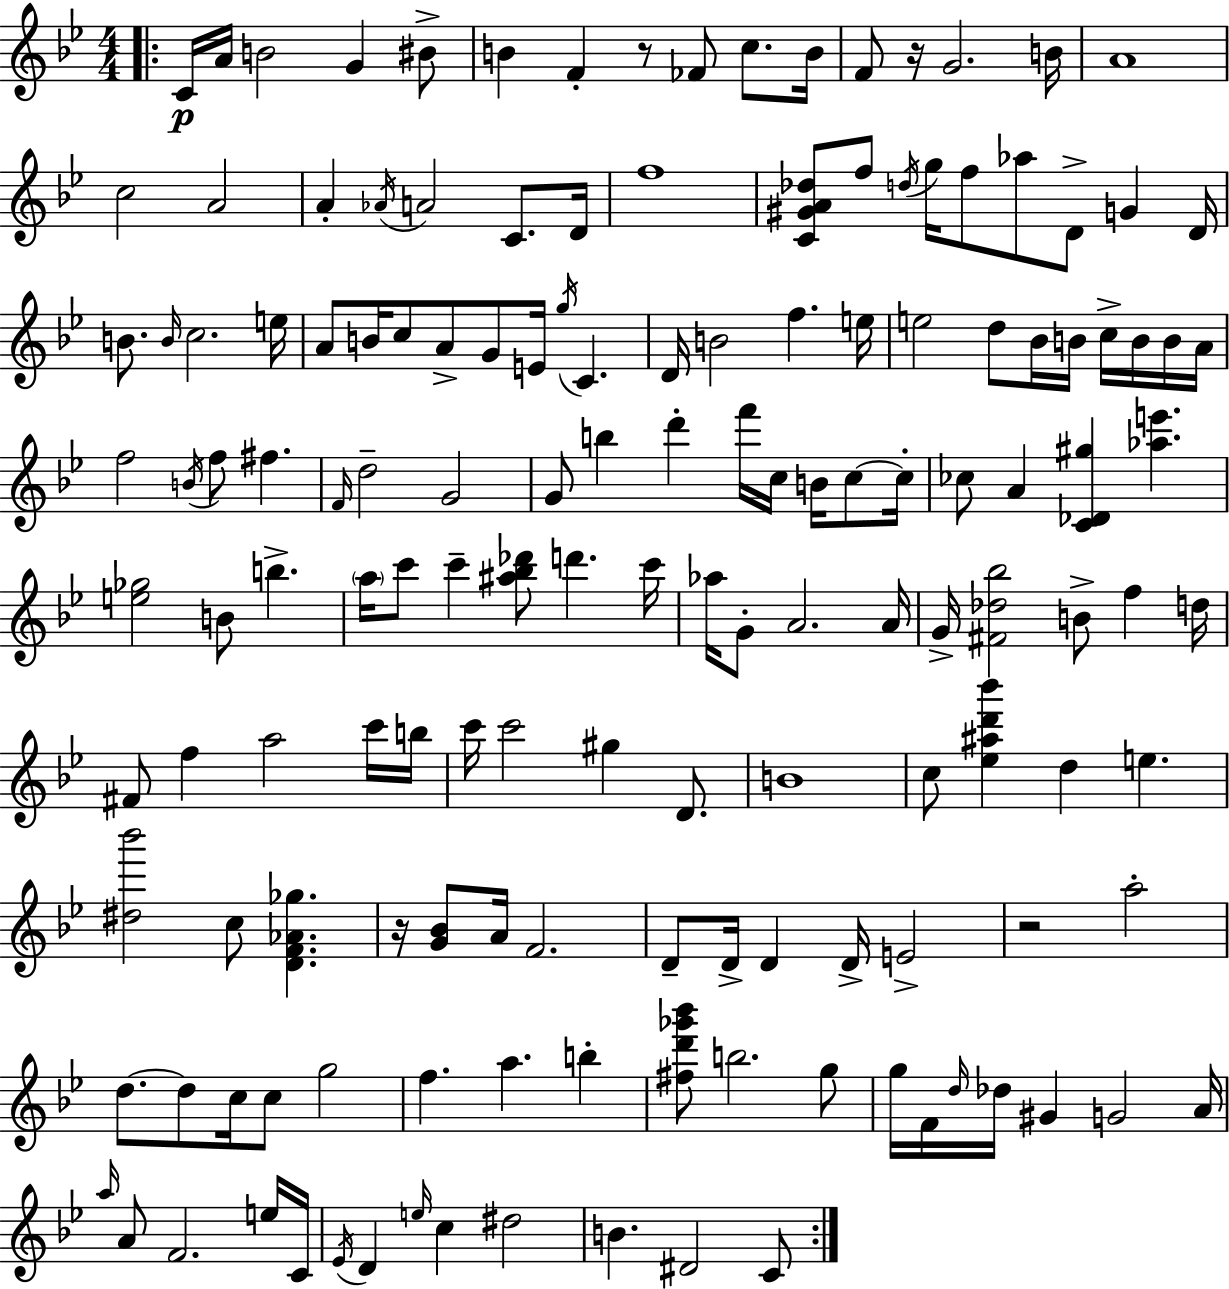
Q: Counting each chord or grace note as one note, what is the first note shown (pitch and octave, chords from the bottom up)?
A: C4